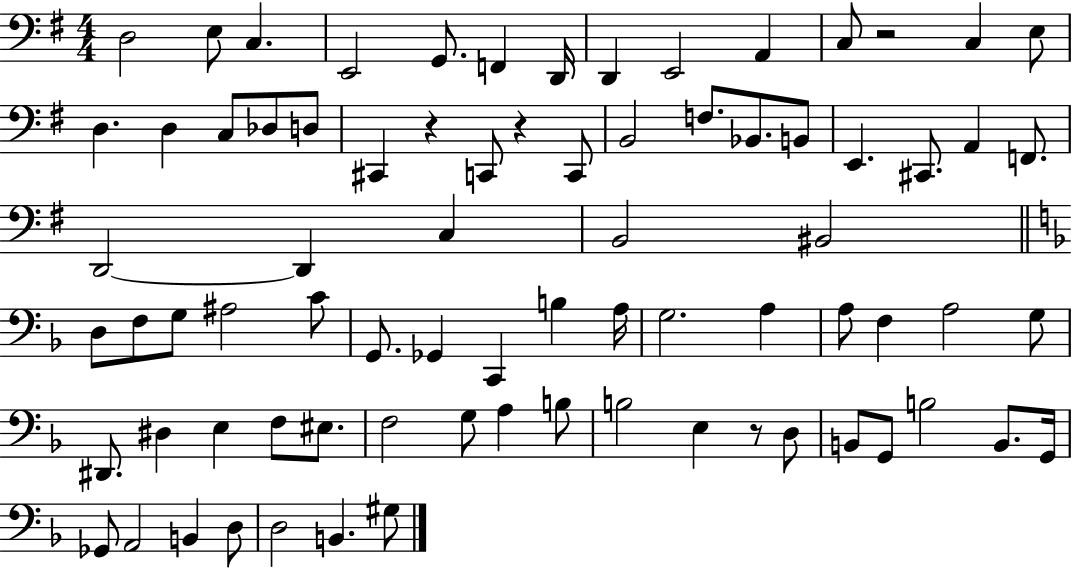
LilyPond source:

{
  \clef bass
  \numericTimeSignature
  \time 4/4
  \key g \major
  d2 e8 c4. | e,2 g,8. f,4 d,16 | d,4 e,2 a,4 | c8 r2 c4 e8 | \break d4. d4 c8 des8 d8 | cis,4 r4 c,8 r4 c,8 | b,2 f8. bes,8. b,8 | e,4. cis,8. a,4 f,8. | \break d,2~ d,4 c4 | b,2 bis,2 | \bar "||" \break \key f \major d8 f8 g8 ais2 c'8 | g,8. ges,4 c,4 b4 a16 | g2. a4 | a8 f4 a2 g8 | \break dis,8. dis4 e4 f8 eis8. | f2 g8 a4 b8 | b2 e4 r8 d8 | b,8 g,8 b2 b,8. g,16 | \break ges,8 a,2 b,4 d8 | d2 b,4. gis8 | \bar "|."
}